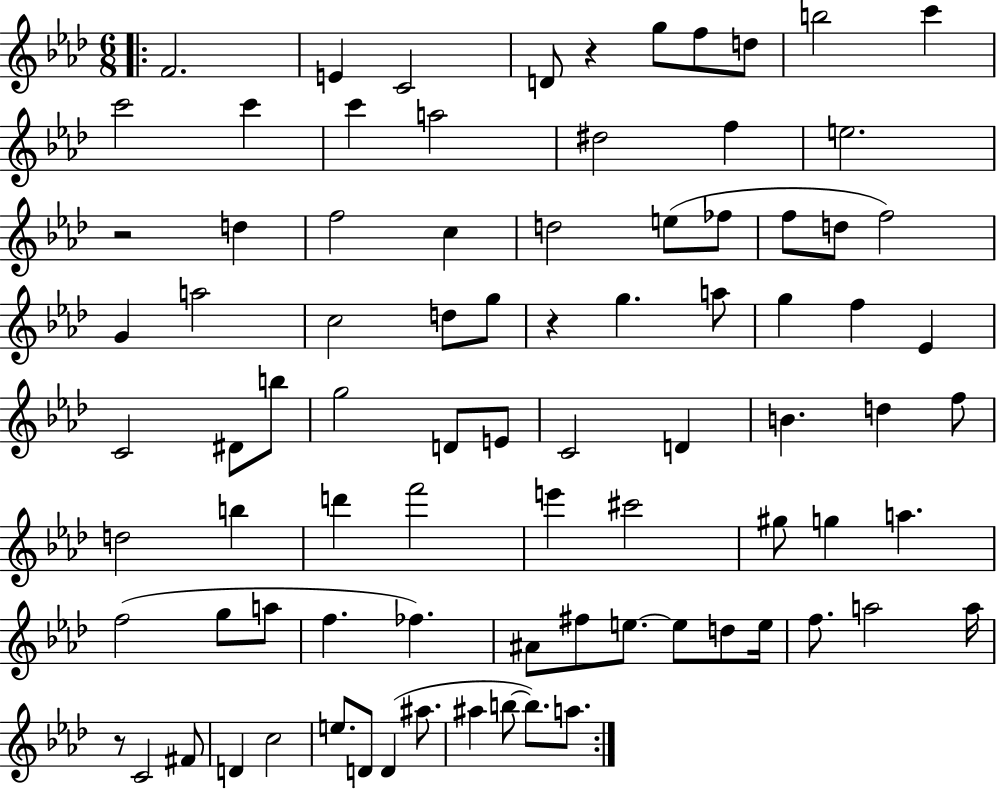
X:1
T:
M:6/8
L:1/8
K:Ab
|: F6 | =E2 C4 | =D z2 g f =d | =b4 c'2 |
c'4 c'2 | c'2 =a4 | ^d4 f2 | =e6 |
z4 =d2 | f4 c2 | =d4 (=e _f | f =d f4) |
G2 =a4 | c4 =d g | z2 g3 =a | g2 f2 E2 |
C4 ^D =b | g4 =D =E | C4 =D2 | =B3 =d2 f |
=d4 =b2 | =d'2 f'4 | =e'2 ^c'4 | ^g =g2 =a3 |
(f4 g =a | f3 _f3) | ^A ^f =e3/2- =e =d =e/2 | f3/2 =a4 =a/2 |
z C4 ^F | =D2 c4 | =e3/2 =D (=D2 ^a3/2 | ^a2 =b- =b3/2) =a3/2 :|